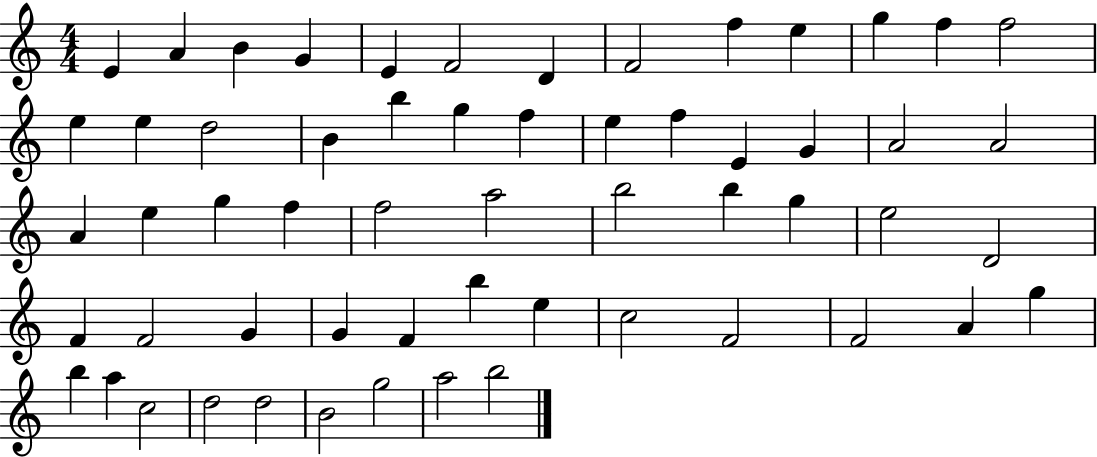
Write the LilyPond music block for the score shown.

{
  \clef treble
  \numericTimeSignature
  \time 4/4
  \key c \major
  e'4 a'4 b'4 g'4 | e'4 f'2 d'4 | f'2 f''4 e''4 | g''4 f''4 f''2 | \break e''4 e''4 d''2 | b'4 b''4 g''4 f''4 | e''4 f''4 e'4 g'4 | a'2 a'2 | \break a'4 e''4 g''4 f''4 | f''2 a''2 | b''2 b''4 g''4 | e''2 d'2 | \break f'4 f'2 g'4 | g'4 f'4 b''4 e''4 | c''2 f'2 | f'2 a'4 g''4 | \break b''4 a''4 c''2 | d''2 d''2 | b'2 g''2 | a''2 b''2 | \break \bar "|."
}